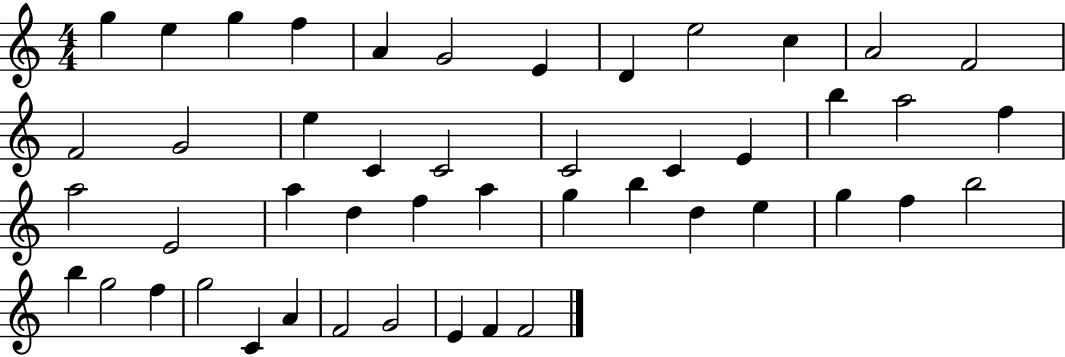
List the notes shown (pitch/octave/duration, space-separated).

G5/q E5/q G5/q F5/q A4/q G4/h E4/q D4/q E5/h C5/q A4/h F4/h F4/h G4/h E5/q C4/q C4/h C4/h C4/q E4/q B5/q A5/h F5/q A5/h E4/h A5/q D5/q F5/q A5/q G5/q B5/q D5/q E5/q G5/q F5/q B5/h B5/q G5/h F5/q G5/h C4/q A4/q F4/h G4/h E4/q F4/q F4/h